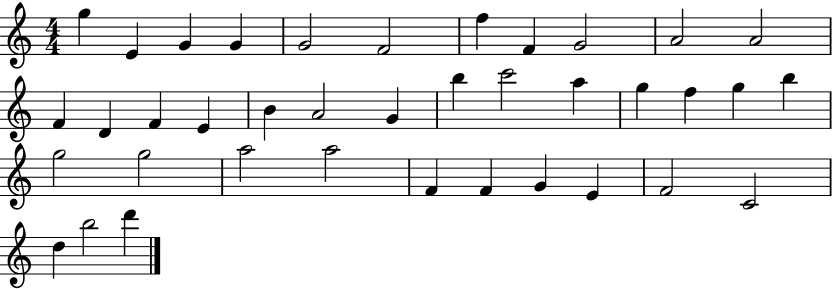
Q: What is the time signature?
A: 4/4